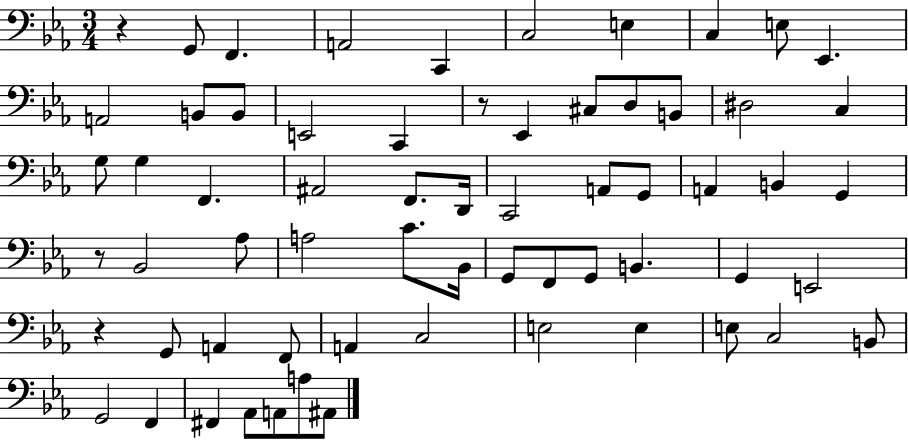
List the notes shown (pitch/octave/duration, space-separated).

R/q G2/e F2/q. A2/h C2/q C3/h E3/q C3/q E3/e Eb2/q. A2/h B2/e B2/e E2/h C2/q R/e Eb2/q C#3/e D3/e B2/e D#3/h C3/q G3/e G3/q F2/q. A#2/h F2/e. D2/s C2/h A2/e G2/e A2/q B2/q G2/q R/e Bb2/h Ab3/e A3/h C4/e. Bb2/s G2/e F2/e G2/e B2/q. G2/q E2/h R/q G2/e A2/q F2/e A2/q C3/h E3/h E3/q E3/e C3/h B2/e G2/h F2/q F#2/q Ab2/e A2/e A3/e A#2/e